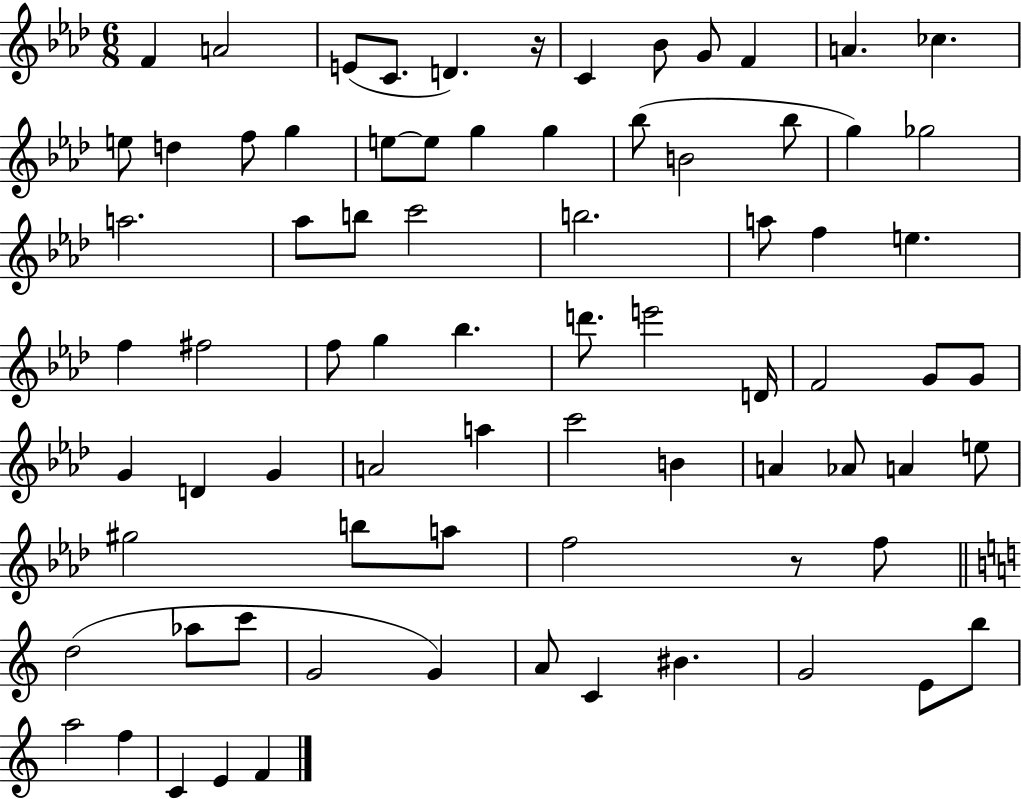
X:1
T:
M:6/8
L:1/8
K:Ab
F2 =A4 | (=E C3/2 =D3) z/2 | C2 B G F2 | =A3 _c3 |
=e =d2 f g2 | =e- =e g2 g2 | (b =B4 _b | g2) _g4 |
=a6 | a =b c'4 | =b6 | =a f2 =e3 |
f2 ^f4 | f g2 b3 | =d'3/2 =e'4 =D/2 | F4 G G |
G2 =D2 G2 | =A4 =a2 | c'4 =B2 | =A2 _A =A2 =e |
^g4 =b =a | f4 z f ||
K:C
(d4 _a c' | G4 G2) | A C2 ^B3 | G4 E b |
a4 f2 | C2 E2 F2 |]